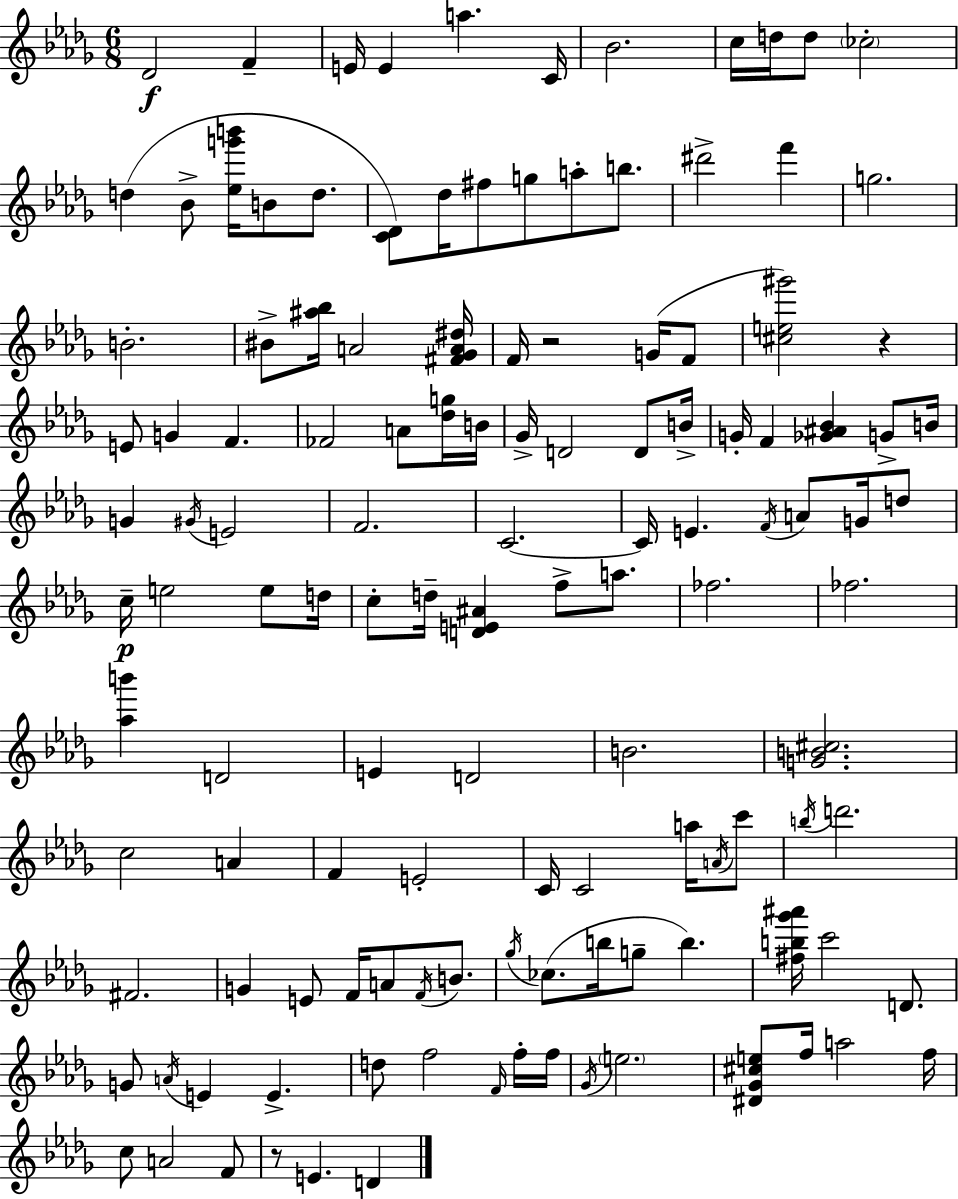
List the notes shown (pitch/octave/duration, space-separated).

Db4/h F4/q E4/s E4/q A5/q. C4/s Bb4/h. C5/s D5/s D5/e Cb5/h D5/q Bb4/e [Eb5,G6,B6]/s B4/e D5/e. [C4,Db4]/e Db5/s F#5/e G5/e A5/e B5/e. D#6/h F6/q G5/h. B4/h. B#4/e [A#5,Bb5]/s A4/h [F#4,Gb4,A4,D#5]/s F4/s R/h G4/s F4/e [C#5,E5,G#6]/h R/q E4/e G4/q F4/q. Fb4/h A4/e [Db5,G5]/s B4/s Gb4/s D4/h D4/e B4/s G4/s F4/q [Gb4,A#4,Bb4]/q G4/e B4/s G4/q {G#4/s} E4/h F4/h. C4/h. C4/s E4/q. {F4/s} A4/e G4/s D5/e C5/s E5/h E5/e D5/s C5/e D5/s [D4,E4,A#4]/q F5/e A5/e. Fb5/h. Fb5/h. [Ab5,B6]/q D4/h E4/q D4/h B4/h. [G4,B4,C#5]/h. C5/h A4/q F4/q E4/h C4/s C4/h A5/s {A4/s} C6/e {B5/s} D6/h. F#4/h. G4/q E4/e F4/s A4/e {F4/s} B4/e. {Gb5/s} Cb5/e. B5/s G5/e B5/q. [F#5,B5,Gb6,A#6]/s C6/h D4/e. G4/e {A4/s} E4/q E4/q. D5/e F5/h {F4/s} F5/s F5/s {Gb4/s} E5/h. [D#4,Gb4,C#5,E5]/e F5/s A5/h F5/s C5/e A4/h F4/e R/e E4/q. D4/q